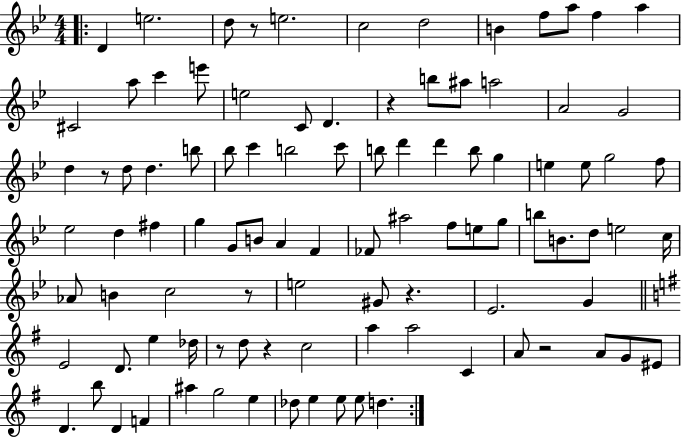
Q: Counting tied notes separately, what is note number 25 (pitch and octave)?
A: D5